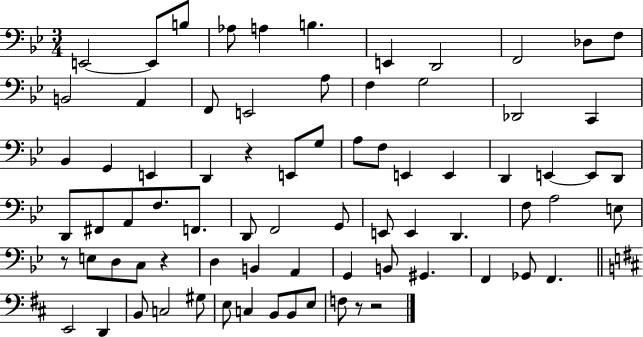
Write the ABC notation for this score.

X:1
T:
M:3/4
L:1/8
K:Bb clef=bass
=E,,4- =E,, =B, | _A, =A,2 =B,3 | =E,,2 D,,4 | F,,4 _D, F, |
=B,,4 A,,2 | F,, =E,,4 A, | F,2 G,4 | _D,,4 C,,2 |
B,,2 G,,2 =E,,2 | D,,2 z2 =E,, G, | A, F, =E,,2 =E,,2 | D,,2 =E,,2- =E,, D,, |
D,, ^F,, A,, =F,3/2 =F,,3/2 | D,, F,,4 G,, | =E,, =E,,2 D,,3 | F, A,4 =E, |
z =E, D, C, z2 | D,2 =B,,2 A,,2 | G,,2 =B,, ^G,,3 | F,,2 _G,, F,,3 ||
K:D clef=bass
E,,4 D,,2 | B,, =C,4 ^G, | E, =C,2 B,, B,, E, | =F, z z4 |]